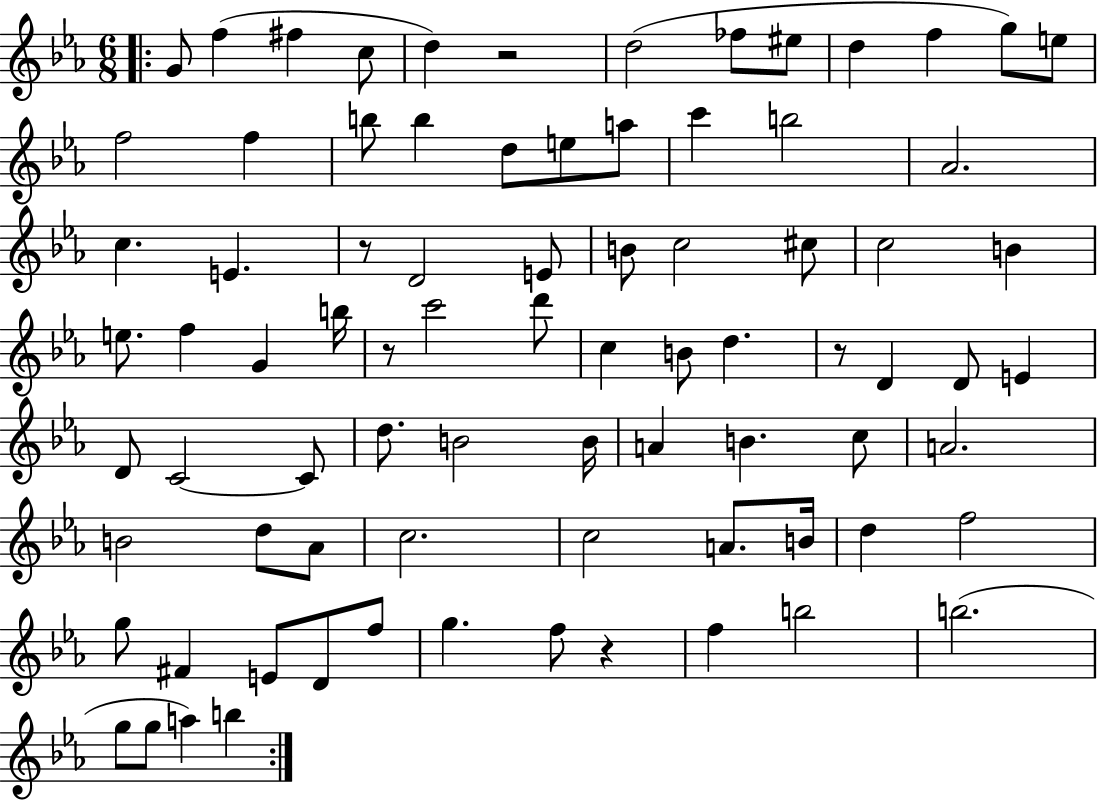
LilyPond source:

{
  \clef treble
  \numericTimeSignature
  \time 6/8
  \key ees \major
  \repeat volta 2 { \bar ".|:" g'8 f''4( fis''4 c''8 | d''4) r2 | d''2( fes''8 eis''8 | d''4 f''4 g''8) e''8 | \break f''2 f''4 | b''8 b''4 d''8 e''8 a''8 | c'''4 b''2 | aes'2. | \break c''4. e'4. | r8 d'2 e'8 | b'8 c''2 cis''8 | c''2 b'4 | \break e''8. f''4 g'4 b''16 | r8 c'''2 d'''8 | c''4 b'8 d''4. | r8 d'4 d'8 e'4 | \break d'8 c'2~ c'8 | d''8. b'2 b'16 | a'4 b'4. c''8 | a'2. | \break b'2 d''8 aes'8 | c''2. | c''2 a'8. b'16 | d''4 f''2 | \break g''8 fis'4 e'8 d'8 f''8 | g''4. f''8 r4 | f''4 b''2 | b''2.( | \break g''8 g''8 a''4) b''4 | }
}